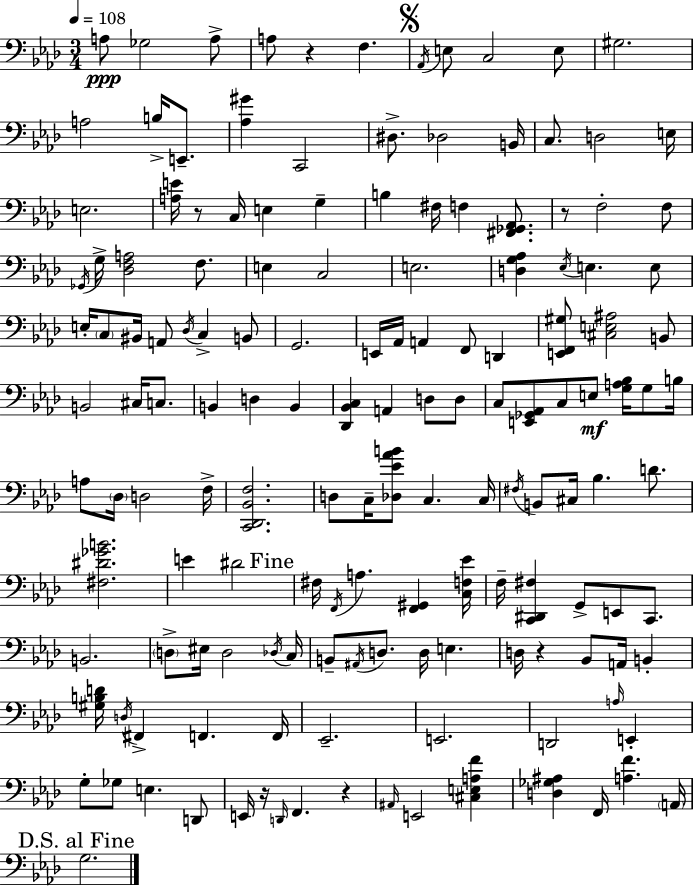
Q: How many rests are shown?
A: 6